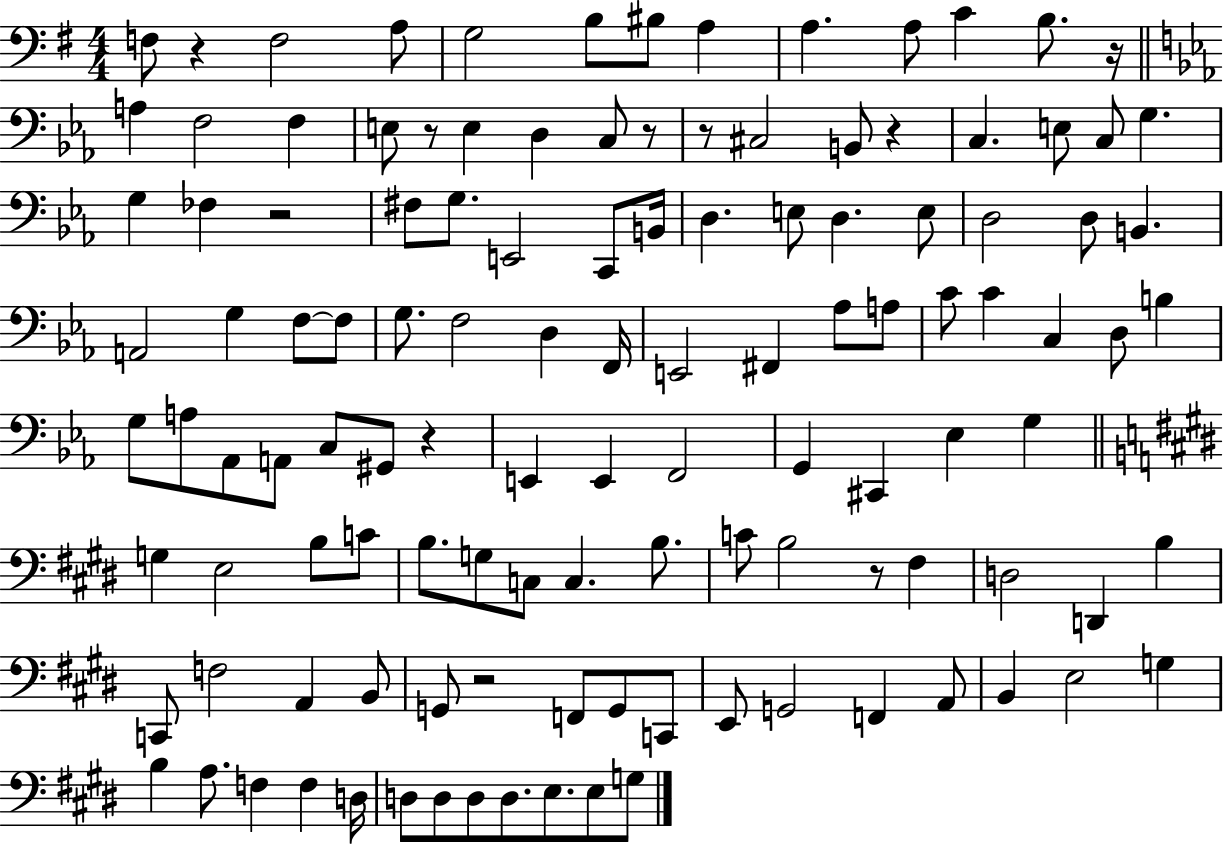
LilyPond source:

{
  \clef bass
  \numericTimeSignature
  \time 4/4
  \key g \major
  f8 r4 f2 a8 | g2 b8 bis8 a4 | a4. a8 c'4 b8. r16 | \bar "||" \break \key ees \major a4 f2 f4 | e8 r8 e4 d4 c8 r8 | r8 cis2 b,8 r4 | c4. e8 c8 g4. | \break g4 fes4 r2 | fis8 g8. e,2 c,8 b,16 | d4. e8 d4. e8 | d2 d8 b,4. | \break a,2 g4 f8~ f8 | g8. f2 d4 f,16 | e,2 fis,4 aes8 a8 | c'8 c'4 c4 d8 b4 | \break g8 a8 aes,8 a,8 c8 gis,8 r4 | e,4 e,4 f,2 | g,4 cis,4 ees4 g4 | \bar "||" \break \key e \major g4 e2 b8 c'8 | b8. g8 c8 c4. b8. | c'8 b2 r8 fis4 | d2 d,4 b4 | \break c,8 f2 a,4 b,8 | g,8 r2 f,8 g,8 c,8 | e,8 g,2 f,4 a,8 | b,4 e2 g4 | \break b4 a8. f4 f4 d16 | d8 d8 d8 d8. e8. e8 g8 | \bar "|."
}